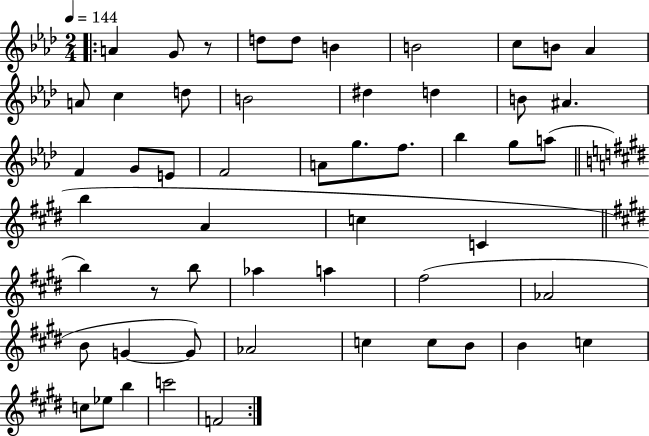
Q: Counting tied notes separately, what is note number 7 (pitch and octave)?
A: C5